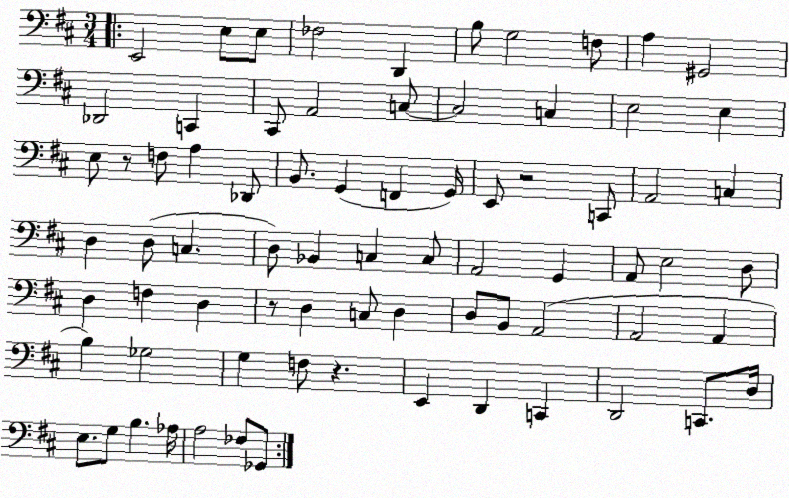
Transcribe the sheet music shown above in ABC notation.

X:1
T:
M:3/4
L:1/8
K:D clef=bass
|: E,,4 E, E, | _F,4 D,,2 | B, G,4 =F, | A,2 ^G,,4 |
_D,,4 =C,,2 | C,, A,,4 =C,- | =C,4 =C,2 | E,4 E,2 |
E, z =F, A,2 _D,, | B,,3/2 (G,,2 =F,,2 G,,/2) | E,, z4 =C,, | A,,4 =C,2 |
D,2 (D, =C,3 | D,) _B,,2 =C,2 =C, | A,,4 G,,2 | A,, E,4 D, |
D,2 =F,2 D,2 | z D,2 =C, D,2 | D, B,, (A,,4 | A,,4 A,,2 |
B,2) _G,4 | G,2 =F, z3 | E,,2 D,,2 =C,,2 | D,,4 =C,,3/2 D,/2 |
E,3/2 G, B,3 _A,/2 | A,4 _F, _G,, :|